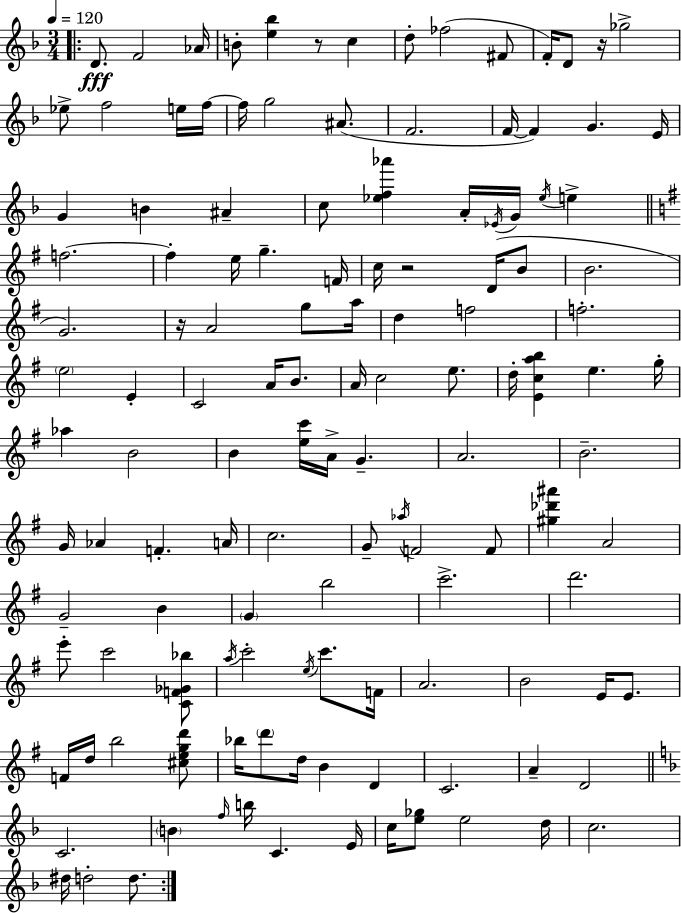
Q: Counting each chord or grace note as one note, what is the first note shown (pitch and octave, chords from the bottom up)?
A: D4